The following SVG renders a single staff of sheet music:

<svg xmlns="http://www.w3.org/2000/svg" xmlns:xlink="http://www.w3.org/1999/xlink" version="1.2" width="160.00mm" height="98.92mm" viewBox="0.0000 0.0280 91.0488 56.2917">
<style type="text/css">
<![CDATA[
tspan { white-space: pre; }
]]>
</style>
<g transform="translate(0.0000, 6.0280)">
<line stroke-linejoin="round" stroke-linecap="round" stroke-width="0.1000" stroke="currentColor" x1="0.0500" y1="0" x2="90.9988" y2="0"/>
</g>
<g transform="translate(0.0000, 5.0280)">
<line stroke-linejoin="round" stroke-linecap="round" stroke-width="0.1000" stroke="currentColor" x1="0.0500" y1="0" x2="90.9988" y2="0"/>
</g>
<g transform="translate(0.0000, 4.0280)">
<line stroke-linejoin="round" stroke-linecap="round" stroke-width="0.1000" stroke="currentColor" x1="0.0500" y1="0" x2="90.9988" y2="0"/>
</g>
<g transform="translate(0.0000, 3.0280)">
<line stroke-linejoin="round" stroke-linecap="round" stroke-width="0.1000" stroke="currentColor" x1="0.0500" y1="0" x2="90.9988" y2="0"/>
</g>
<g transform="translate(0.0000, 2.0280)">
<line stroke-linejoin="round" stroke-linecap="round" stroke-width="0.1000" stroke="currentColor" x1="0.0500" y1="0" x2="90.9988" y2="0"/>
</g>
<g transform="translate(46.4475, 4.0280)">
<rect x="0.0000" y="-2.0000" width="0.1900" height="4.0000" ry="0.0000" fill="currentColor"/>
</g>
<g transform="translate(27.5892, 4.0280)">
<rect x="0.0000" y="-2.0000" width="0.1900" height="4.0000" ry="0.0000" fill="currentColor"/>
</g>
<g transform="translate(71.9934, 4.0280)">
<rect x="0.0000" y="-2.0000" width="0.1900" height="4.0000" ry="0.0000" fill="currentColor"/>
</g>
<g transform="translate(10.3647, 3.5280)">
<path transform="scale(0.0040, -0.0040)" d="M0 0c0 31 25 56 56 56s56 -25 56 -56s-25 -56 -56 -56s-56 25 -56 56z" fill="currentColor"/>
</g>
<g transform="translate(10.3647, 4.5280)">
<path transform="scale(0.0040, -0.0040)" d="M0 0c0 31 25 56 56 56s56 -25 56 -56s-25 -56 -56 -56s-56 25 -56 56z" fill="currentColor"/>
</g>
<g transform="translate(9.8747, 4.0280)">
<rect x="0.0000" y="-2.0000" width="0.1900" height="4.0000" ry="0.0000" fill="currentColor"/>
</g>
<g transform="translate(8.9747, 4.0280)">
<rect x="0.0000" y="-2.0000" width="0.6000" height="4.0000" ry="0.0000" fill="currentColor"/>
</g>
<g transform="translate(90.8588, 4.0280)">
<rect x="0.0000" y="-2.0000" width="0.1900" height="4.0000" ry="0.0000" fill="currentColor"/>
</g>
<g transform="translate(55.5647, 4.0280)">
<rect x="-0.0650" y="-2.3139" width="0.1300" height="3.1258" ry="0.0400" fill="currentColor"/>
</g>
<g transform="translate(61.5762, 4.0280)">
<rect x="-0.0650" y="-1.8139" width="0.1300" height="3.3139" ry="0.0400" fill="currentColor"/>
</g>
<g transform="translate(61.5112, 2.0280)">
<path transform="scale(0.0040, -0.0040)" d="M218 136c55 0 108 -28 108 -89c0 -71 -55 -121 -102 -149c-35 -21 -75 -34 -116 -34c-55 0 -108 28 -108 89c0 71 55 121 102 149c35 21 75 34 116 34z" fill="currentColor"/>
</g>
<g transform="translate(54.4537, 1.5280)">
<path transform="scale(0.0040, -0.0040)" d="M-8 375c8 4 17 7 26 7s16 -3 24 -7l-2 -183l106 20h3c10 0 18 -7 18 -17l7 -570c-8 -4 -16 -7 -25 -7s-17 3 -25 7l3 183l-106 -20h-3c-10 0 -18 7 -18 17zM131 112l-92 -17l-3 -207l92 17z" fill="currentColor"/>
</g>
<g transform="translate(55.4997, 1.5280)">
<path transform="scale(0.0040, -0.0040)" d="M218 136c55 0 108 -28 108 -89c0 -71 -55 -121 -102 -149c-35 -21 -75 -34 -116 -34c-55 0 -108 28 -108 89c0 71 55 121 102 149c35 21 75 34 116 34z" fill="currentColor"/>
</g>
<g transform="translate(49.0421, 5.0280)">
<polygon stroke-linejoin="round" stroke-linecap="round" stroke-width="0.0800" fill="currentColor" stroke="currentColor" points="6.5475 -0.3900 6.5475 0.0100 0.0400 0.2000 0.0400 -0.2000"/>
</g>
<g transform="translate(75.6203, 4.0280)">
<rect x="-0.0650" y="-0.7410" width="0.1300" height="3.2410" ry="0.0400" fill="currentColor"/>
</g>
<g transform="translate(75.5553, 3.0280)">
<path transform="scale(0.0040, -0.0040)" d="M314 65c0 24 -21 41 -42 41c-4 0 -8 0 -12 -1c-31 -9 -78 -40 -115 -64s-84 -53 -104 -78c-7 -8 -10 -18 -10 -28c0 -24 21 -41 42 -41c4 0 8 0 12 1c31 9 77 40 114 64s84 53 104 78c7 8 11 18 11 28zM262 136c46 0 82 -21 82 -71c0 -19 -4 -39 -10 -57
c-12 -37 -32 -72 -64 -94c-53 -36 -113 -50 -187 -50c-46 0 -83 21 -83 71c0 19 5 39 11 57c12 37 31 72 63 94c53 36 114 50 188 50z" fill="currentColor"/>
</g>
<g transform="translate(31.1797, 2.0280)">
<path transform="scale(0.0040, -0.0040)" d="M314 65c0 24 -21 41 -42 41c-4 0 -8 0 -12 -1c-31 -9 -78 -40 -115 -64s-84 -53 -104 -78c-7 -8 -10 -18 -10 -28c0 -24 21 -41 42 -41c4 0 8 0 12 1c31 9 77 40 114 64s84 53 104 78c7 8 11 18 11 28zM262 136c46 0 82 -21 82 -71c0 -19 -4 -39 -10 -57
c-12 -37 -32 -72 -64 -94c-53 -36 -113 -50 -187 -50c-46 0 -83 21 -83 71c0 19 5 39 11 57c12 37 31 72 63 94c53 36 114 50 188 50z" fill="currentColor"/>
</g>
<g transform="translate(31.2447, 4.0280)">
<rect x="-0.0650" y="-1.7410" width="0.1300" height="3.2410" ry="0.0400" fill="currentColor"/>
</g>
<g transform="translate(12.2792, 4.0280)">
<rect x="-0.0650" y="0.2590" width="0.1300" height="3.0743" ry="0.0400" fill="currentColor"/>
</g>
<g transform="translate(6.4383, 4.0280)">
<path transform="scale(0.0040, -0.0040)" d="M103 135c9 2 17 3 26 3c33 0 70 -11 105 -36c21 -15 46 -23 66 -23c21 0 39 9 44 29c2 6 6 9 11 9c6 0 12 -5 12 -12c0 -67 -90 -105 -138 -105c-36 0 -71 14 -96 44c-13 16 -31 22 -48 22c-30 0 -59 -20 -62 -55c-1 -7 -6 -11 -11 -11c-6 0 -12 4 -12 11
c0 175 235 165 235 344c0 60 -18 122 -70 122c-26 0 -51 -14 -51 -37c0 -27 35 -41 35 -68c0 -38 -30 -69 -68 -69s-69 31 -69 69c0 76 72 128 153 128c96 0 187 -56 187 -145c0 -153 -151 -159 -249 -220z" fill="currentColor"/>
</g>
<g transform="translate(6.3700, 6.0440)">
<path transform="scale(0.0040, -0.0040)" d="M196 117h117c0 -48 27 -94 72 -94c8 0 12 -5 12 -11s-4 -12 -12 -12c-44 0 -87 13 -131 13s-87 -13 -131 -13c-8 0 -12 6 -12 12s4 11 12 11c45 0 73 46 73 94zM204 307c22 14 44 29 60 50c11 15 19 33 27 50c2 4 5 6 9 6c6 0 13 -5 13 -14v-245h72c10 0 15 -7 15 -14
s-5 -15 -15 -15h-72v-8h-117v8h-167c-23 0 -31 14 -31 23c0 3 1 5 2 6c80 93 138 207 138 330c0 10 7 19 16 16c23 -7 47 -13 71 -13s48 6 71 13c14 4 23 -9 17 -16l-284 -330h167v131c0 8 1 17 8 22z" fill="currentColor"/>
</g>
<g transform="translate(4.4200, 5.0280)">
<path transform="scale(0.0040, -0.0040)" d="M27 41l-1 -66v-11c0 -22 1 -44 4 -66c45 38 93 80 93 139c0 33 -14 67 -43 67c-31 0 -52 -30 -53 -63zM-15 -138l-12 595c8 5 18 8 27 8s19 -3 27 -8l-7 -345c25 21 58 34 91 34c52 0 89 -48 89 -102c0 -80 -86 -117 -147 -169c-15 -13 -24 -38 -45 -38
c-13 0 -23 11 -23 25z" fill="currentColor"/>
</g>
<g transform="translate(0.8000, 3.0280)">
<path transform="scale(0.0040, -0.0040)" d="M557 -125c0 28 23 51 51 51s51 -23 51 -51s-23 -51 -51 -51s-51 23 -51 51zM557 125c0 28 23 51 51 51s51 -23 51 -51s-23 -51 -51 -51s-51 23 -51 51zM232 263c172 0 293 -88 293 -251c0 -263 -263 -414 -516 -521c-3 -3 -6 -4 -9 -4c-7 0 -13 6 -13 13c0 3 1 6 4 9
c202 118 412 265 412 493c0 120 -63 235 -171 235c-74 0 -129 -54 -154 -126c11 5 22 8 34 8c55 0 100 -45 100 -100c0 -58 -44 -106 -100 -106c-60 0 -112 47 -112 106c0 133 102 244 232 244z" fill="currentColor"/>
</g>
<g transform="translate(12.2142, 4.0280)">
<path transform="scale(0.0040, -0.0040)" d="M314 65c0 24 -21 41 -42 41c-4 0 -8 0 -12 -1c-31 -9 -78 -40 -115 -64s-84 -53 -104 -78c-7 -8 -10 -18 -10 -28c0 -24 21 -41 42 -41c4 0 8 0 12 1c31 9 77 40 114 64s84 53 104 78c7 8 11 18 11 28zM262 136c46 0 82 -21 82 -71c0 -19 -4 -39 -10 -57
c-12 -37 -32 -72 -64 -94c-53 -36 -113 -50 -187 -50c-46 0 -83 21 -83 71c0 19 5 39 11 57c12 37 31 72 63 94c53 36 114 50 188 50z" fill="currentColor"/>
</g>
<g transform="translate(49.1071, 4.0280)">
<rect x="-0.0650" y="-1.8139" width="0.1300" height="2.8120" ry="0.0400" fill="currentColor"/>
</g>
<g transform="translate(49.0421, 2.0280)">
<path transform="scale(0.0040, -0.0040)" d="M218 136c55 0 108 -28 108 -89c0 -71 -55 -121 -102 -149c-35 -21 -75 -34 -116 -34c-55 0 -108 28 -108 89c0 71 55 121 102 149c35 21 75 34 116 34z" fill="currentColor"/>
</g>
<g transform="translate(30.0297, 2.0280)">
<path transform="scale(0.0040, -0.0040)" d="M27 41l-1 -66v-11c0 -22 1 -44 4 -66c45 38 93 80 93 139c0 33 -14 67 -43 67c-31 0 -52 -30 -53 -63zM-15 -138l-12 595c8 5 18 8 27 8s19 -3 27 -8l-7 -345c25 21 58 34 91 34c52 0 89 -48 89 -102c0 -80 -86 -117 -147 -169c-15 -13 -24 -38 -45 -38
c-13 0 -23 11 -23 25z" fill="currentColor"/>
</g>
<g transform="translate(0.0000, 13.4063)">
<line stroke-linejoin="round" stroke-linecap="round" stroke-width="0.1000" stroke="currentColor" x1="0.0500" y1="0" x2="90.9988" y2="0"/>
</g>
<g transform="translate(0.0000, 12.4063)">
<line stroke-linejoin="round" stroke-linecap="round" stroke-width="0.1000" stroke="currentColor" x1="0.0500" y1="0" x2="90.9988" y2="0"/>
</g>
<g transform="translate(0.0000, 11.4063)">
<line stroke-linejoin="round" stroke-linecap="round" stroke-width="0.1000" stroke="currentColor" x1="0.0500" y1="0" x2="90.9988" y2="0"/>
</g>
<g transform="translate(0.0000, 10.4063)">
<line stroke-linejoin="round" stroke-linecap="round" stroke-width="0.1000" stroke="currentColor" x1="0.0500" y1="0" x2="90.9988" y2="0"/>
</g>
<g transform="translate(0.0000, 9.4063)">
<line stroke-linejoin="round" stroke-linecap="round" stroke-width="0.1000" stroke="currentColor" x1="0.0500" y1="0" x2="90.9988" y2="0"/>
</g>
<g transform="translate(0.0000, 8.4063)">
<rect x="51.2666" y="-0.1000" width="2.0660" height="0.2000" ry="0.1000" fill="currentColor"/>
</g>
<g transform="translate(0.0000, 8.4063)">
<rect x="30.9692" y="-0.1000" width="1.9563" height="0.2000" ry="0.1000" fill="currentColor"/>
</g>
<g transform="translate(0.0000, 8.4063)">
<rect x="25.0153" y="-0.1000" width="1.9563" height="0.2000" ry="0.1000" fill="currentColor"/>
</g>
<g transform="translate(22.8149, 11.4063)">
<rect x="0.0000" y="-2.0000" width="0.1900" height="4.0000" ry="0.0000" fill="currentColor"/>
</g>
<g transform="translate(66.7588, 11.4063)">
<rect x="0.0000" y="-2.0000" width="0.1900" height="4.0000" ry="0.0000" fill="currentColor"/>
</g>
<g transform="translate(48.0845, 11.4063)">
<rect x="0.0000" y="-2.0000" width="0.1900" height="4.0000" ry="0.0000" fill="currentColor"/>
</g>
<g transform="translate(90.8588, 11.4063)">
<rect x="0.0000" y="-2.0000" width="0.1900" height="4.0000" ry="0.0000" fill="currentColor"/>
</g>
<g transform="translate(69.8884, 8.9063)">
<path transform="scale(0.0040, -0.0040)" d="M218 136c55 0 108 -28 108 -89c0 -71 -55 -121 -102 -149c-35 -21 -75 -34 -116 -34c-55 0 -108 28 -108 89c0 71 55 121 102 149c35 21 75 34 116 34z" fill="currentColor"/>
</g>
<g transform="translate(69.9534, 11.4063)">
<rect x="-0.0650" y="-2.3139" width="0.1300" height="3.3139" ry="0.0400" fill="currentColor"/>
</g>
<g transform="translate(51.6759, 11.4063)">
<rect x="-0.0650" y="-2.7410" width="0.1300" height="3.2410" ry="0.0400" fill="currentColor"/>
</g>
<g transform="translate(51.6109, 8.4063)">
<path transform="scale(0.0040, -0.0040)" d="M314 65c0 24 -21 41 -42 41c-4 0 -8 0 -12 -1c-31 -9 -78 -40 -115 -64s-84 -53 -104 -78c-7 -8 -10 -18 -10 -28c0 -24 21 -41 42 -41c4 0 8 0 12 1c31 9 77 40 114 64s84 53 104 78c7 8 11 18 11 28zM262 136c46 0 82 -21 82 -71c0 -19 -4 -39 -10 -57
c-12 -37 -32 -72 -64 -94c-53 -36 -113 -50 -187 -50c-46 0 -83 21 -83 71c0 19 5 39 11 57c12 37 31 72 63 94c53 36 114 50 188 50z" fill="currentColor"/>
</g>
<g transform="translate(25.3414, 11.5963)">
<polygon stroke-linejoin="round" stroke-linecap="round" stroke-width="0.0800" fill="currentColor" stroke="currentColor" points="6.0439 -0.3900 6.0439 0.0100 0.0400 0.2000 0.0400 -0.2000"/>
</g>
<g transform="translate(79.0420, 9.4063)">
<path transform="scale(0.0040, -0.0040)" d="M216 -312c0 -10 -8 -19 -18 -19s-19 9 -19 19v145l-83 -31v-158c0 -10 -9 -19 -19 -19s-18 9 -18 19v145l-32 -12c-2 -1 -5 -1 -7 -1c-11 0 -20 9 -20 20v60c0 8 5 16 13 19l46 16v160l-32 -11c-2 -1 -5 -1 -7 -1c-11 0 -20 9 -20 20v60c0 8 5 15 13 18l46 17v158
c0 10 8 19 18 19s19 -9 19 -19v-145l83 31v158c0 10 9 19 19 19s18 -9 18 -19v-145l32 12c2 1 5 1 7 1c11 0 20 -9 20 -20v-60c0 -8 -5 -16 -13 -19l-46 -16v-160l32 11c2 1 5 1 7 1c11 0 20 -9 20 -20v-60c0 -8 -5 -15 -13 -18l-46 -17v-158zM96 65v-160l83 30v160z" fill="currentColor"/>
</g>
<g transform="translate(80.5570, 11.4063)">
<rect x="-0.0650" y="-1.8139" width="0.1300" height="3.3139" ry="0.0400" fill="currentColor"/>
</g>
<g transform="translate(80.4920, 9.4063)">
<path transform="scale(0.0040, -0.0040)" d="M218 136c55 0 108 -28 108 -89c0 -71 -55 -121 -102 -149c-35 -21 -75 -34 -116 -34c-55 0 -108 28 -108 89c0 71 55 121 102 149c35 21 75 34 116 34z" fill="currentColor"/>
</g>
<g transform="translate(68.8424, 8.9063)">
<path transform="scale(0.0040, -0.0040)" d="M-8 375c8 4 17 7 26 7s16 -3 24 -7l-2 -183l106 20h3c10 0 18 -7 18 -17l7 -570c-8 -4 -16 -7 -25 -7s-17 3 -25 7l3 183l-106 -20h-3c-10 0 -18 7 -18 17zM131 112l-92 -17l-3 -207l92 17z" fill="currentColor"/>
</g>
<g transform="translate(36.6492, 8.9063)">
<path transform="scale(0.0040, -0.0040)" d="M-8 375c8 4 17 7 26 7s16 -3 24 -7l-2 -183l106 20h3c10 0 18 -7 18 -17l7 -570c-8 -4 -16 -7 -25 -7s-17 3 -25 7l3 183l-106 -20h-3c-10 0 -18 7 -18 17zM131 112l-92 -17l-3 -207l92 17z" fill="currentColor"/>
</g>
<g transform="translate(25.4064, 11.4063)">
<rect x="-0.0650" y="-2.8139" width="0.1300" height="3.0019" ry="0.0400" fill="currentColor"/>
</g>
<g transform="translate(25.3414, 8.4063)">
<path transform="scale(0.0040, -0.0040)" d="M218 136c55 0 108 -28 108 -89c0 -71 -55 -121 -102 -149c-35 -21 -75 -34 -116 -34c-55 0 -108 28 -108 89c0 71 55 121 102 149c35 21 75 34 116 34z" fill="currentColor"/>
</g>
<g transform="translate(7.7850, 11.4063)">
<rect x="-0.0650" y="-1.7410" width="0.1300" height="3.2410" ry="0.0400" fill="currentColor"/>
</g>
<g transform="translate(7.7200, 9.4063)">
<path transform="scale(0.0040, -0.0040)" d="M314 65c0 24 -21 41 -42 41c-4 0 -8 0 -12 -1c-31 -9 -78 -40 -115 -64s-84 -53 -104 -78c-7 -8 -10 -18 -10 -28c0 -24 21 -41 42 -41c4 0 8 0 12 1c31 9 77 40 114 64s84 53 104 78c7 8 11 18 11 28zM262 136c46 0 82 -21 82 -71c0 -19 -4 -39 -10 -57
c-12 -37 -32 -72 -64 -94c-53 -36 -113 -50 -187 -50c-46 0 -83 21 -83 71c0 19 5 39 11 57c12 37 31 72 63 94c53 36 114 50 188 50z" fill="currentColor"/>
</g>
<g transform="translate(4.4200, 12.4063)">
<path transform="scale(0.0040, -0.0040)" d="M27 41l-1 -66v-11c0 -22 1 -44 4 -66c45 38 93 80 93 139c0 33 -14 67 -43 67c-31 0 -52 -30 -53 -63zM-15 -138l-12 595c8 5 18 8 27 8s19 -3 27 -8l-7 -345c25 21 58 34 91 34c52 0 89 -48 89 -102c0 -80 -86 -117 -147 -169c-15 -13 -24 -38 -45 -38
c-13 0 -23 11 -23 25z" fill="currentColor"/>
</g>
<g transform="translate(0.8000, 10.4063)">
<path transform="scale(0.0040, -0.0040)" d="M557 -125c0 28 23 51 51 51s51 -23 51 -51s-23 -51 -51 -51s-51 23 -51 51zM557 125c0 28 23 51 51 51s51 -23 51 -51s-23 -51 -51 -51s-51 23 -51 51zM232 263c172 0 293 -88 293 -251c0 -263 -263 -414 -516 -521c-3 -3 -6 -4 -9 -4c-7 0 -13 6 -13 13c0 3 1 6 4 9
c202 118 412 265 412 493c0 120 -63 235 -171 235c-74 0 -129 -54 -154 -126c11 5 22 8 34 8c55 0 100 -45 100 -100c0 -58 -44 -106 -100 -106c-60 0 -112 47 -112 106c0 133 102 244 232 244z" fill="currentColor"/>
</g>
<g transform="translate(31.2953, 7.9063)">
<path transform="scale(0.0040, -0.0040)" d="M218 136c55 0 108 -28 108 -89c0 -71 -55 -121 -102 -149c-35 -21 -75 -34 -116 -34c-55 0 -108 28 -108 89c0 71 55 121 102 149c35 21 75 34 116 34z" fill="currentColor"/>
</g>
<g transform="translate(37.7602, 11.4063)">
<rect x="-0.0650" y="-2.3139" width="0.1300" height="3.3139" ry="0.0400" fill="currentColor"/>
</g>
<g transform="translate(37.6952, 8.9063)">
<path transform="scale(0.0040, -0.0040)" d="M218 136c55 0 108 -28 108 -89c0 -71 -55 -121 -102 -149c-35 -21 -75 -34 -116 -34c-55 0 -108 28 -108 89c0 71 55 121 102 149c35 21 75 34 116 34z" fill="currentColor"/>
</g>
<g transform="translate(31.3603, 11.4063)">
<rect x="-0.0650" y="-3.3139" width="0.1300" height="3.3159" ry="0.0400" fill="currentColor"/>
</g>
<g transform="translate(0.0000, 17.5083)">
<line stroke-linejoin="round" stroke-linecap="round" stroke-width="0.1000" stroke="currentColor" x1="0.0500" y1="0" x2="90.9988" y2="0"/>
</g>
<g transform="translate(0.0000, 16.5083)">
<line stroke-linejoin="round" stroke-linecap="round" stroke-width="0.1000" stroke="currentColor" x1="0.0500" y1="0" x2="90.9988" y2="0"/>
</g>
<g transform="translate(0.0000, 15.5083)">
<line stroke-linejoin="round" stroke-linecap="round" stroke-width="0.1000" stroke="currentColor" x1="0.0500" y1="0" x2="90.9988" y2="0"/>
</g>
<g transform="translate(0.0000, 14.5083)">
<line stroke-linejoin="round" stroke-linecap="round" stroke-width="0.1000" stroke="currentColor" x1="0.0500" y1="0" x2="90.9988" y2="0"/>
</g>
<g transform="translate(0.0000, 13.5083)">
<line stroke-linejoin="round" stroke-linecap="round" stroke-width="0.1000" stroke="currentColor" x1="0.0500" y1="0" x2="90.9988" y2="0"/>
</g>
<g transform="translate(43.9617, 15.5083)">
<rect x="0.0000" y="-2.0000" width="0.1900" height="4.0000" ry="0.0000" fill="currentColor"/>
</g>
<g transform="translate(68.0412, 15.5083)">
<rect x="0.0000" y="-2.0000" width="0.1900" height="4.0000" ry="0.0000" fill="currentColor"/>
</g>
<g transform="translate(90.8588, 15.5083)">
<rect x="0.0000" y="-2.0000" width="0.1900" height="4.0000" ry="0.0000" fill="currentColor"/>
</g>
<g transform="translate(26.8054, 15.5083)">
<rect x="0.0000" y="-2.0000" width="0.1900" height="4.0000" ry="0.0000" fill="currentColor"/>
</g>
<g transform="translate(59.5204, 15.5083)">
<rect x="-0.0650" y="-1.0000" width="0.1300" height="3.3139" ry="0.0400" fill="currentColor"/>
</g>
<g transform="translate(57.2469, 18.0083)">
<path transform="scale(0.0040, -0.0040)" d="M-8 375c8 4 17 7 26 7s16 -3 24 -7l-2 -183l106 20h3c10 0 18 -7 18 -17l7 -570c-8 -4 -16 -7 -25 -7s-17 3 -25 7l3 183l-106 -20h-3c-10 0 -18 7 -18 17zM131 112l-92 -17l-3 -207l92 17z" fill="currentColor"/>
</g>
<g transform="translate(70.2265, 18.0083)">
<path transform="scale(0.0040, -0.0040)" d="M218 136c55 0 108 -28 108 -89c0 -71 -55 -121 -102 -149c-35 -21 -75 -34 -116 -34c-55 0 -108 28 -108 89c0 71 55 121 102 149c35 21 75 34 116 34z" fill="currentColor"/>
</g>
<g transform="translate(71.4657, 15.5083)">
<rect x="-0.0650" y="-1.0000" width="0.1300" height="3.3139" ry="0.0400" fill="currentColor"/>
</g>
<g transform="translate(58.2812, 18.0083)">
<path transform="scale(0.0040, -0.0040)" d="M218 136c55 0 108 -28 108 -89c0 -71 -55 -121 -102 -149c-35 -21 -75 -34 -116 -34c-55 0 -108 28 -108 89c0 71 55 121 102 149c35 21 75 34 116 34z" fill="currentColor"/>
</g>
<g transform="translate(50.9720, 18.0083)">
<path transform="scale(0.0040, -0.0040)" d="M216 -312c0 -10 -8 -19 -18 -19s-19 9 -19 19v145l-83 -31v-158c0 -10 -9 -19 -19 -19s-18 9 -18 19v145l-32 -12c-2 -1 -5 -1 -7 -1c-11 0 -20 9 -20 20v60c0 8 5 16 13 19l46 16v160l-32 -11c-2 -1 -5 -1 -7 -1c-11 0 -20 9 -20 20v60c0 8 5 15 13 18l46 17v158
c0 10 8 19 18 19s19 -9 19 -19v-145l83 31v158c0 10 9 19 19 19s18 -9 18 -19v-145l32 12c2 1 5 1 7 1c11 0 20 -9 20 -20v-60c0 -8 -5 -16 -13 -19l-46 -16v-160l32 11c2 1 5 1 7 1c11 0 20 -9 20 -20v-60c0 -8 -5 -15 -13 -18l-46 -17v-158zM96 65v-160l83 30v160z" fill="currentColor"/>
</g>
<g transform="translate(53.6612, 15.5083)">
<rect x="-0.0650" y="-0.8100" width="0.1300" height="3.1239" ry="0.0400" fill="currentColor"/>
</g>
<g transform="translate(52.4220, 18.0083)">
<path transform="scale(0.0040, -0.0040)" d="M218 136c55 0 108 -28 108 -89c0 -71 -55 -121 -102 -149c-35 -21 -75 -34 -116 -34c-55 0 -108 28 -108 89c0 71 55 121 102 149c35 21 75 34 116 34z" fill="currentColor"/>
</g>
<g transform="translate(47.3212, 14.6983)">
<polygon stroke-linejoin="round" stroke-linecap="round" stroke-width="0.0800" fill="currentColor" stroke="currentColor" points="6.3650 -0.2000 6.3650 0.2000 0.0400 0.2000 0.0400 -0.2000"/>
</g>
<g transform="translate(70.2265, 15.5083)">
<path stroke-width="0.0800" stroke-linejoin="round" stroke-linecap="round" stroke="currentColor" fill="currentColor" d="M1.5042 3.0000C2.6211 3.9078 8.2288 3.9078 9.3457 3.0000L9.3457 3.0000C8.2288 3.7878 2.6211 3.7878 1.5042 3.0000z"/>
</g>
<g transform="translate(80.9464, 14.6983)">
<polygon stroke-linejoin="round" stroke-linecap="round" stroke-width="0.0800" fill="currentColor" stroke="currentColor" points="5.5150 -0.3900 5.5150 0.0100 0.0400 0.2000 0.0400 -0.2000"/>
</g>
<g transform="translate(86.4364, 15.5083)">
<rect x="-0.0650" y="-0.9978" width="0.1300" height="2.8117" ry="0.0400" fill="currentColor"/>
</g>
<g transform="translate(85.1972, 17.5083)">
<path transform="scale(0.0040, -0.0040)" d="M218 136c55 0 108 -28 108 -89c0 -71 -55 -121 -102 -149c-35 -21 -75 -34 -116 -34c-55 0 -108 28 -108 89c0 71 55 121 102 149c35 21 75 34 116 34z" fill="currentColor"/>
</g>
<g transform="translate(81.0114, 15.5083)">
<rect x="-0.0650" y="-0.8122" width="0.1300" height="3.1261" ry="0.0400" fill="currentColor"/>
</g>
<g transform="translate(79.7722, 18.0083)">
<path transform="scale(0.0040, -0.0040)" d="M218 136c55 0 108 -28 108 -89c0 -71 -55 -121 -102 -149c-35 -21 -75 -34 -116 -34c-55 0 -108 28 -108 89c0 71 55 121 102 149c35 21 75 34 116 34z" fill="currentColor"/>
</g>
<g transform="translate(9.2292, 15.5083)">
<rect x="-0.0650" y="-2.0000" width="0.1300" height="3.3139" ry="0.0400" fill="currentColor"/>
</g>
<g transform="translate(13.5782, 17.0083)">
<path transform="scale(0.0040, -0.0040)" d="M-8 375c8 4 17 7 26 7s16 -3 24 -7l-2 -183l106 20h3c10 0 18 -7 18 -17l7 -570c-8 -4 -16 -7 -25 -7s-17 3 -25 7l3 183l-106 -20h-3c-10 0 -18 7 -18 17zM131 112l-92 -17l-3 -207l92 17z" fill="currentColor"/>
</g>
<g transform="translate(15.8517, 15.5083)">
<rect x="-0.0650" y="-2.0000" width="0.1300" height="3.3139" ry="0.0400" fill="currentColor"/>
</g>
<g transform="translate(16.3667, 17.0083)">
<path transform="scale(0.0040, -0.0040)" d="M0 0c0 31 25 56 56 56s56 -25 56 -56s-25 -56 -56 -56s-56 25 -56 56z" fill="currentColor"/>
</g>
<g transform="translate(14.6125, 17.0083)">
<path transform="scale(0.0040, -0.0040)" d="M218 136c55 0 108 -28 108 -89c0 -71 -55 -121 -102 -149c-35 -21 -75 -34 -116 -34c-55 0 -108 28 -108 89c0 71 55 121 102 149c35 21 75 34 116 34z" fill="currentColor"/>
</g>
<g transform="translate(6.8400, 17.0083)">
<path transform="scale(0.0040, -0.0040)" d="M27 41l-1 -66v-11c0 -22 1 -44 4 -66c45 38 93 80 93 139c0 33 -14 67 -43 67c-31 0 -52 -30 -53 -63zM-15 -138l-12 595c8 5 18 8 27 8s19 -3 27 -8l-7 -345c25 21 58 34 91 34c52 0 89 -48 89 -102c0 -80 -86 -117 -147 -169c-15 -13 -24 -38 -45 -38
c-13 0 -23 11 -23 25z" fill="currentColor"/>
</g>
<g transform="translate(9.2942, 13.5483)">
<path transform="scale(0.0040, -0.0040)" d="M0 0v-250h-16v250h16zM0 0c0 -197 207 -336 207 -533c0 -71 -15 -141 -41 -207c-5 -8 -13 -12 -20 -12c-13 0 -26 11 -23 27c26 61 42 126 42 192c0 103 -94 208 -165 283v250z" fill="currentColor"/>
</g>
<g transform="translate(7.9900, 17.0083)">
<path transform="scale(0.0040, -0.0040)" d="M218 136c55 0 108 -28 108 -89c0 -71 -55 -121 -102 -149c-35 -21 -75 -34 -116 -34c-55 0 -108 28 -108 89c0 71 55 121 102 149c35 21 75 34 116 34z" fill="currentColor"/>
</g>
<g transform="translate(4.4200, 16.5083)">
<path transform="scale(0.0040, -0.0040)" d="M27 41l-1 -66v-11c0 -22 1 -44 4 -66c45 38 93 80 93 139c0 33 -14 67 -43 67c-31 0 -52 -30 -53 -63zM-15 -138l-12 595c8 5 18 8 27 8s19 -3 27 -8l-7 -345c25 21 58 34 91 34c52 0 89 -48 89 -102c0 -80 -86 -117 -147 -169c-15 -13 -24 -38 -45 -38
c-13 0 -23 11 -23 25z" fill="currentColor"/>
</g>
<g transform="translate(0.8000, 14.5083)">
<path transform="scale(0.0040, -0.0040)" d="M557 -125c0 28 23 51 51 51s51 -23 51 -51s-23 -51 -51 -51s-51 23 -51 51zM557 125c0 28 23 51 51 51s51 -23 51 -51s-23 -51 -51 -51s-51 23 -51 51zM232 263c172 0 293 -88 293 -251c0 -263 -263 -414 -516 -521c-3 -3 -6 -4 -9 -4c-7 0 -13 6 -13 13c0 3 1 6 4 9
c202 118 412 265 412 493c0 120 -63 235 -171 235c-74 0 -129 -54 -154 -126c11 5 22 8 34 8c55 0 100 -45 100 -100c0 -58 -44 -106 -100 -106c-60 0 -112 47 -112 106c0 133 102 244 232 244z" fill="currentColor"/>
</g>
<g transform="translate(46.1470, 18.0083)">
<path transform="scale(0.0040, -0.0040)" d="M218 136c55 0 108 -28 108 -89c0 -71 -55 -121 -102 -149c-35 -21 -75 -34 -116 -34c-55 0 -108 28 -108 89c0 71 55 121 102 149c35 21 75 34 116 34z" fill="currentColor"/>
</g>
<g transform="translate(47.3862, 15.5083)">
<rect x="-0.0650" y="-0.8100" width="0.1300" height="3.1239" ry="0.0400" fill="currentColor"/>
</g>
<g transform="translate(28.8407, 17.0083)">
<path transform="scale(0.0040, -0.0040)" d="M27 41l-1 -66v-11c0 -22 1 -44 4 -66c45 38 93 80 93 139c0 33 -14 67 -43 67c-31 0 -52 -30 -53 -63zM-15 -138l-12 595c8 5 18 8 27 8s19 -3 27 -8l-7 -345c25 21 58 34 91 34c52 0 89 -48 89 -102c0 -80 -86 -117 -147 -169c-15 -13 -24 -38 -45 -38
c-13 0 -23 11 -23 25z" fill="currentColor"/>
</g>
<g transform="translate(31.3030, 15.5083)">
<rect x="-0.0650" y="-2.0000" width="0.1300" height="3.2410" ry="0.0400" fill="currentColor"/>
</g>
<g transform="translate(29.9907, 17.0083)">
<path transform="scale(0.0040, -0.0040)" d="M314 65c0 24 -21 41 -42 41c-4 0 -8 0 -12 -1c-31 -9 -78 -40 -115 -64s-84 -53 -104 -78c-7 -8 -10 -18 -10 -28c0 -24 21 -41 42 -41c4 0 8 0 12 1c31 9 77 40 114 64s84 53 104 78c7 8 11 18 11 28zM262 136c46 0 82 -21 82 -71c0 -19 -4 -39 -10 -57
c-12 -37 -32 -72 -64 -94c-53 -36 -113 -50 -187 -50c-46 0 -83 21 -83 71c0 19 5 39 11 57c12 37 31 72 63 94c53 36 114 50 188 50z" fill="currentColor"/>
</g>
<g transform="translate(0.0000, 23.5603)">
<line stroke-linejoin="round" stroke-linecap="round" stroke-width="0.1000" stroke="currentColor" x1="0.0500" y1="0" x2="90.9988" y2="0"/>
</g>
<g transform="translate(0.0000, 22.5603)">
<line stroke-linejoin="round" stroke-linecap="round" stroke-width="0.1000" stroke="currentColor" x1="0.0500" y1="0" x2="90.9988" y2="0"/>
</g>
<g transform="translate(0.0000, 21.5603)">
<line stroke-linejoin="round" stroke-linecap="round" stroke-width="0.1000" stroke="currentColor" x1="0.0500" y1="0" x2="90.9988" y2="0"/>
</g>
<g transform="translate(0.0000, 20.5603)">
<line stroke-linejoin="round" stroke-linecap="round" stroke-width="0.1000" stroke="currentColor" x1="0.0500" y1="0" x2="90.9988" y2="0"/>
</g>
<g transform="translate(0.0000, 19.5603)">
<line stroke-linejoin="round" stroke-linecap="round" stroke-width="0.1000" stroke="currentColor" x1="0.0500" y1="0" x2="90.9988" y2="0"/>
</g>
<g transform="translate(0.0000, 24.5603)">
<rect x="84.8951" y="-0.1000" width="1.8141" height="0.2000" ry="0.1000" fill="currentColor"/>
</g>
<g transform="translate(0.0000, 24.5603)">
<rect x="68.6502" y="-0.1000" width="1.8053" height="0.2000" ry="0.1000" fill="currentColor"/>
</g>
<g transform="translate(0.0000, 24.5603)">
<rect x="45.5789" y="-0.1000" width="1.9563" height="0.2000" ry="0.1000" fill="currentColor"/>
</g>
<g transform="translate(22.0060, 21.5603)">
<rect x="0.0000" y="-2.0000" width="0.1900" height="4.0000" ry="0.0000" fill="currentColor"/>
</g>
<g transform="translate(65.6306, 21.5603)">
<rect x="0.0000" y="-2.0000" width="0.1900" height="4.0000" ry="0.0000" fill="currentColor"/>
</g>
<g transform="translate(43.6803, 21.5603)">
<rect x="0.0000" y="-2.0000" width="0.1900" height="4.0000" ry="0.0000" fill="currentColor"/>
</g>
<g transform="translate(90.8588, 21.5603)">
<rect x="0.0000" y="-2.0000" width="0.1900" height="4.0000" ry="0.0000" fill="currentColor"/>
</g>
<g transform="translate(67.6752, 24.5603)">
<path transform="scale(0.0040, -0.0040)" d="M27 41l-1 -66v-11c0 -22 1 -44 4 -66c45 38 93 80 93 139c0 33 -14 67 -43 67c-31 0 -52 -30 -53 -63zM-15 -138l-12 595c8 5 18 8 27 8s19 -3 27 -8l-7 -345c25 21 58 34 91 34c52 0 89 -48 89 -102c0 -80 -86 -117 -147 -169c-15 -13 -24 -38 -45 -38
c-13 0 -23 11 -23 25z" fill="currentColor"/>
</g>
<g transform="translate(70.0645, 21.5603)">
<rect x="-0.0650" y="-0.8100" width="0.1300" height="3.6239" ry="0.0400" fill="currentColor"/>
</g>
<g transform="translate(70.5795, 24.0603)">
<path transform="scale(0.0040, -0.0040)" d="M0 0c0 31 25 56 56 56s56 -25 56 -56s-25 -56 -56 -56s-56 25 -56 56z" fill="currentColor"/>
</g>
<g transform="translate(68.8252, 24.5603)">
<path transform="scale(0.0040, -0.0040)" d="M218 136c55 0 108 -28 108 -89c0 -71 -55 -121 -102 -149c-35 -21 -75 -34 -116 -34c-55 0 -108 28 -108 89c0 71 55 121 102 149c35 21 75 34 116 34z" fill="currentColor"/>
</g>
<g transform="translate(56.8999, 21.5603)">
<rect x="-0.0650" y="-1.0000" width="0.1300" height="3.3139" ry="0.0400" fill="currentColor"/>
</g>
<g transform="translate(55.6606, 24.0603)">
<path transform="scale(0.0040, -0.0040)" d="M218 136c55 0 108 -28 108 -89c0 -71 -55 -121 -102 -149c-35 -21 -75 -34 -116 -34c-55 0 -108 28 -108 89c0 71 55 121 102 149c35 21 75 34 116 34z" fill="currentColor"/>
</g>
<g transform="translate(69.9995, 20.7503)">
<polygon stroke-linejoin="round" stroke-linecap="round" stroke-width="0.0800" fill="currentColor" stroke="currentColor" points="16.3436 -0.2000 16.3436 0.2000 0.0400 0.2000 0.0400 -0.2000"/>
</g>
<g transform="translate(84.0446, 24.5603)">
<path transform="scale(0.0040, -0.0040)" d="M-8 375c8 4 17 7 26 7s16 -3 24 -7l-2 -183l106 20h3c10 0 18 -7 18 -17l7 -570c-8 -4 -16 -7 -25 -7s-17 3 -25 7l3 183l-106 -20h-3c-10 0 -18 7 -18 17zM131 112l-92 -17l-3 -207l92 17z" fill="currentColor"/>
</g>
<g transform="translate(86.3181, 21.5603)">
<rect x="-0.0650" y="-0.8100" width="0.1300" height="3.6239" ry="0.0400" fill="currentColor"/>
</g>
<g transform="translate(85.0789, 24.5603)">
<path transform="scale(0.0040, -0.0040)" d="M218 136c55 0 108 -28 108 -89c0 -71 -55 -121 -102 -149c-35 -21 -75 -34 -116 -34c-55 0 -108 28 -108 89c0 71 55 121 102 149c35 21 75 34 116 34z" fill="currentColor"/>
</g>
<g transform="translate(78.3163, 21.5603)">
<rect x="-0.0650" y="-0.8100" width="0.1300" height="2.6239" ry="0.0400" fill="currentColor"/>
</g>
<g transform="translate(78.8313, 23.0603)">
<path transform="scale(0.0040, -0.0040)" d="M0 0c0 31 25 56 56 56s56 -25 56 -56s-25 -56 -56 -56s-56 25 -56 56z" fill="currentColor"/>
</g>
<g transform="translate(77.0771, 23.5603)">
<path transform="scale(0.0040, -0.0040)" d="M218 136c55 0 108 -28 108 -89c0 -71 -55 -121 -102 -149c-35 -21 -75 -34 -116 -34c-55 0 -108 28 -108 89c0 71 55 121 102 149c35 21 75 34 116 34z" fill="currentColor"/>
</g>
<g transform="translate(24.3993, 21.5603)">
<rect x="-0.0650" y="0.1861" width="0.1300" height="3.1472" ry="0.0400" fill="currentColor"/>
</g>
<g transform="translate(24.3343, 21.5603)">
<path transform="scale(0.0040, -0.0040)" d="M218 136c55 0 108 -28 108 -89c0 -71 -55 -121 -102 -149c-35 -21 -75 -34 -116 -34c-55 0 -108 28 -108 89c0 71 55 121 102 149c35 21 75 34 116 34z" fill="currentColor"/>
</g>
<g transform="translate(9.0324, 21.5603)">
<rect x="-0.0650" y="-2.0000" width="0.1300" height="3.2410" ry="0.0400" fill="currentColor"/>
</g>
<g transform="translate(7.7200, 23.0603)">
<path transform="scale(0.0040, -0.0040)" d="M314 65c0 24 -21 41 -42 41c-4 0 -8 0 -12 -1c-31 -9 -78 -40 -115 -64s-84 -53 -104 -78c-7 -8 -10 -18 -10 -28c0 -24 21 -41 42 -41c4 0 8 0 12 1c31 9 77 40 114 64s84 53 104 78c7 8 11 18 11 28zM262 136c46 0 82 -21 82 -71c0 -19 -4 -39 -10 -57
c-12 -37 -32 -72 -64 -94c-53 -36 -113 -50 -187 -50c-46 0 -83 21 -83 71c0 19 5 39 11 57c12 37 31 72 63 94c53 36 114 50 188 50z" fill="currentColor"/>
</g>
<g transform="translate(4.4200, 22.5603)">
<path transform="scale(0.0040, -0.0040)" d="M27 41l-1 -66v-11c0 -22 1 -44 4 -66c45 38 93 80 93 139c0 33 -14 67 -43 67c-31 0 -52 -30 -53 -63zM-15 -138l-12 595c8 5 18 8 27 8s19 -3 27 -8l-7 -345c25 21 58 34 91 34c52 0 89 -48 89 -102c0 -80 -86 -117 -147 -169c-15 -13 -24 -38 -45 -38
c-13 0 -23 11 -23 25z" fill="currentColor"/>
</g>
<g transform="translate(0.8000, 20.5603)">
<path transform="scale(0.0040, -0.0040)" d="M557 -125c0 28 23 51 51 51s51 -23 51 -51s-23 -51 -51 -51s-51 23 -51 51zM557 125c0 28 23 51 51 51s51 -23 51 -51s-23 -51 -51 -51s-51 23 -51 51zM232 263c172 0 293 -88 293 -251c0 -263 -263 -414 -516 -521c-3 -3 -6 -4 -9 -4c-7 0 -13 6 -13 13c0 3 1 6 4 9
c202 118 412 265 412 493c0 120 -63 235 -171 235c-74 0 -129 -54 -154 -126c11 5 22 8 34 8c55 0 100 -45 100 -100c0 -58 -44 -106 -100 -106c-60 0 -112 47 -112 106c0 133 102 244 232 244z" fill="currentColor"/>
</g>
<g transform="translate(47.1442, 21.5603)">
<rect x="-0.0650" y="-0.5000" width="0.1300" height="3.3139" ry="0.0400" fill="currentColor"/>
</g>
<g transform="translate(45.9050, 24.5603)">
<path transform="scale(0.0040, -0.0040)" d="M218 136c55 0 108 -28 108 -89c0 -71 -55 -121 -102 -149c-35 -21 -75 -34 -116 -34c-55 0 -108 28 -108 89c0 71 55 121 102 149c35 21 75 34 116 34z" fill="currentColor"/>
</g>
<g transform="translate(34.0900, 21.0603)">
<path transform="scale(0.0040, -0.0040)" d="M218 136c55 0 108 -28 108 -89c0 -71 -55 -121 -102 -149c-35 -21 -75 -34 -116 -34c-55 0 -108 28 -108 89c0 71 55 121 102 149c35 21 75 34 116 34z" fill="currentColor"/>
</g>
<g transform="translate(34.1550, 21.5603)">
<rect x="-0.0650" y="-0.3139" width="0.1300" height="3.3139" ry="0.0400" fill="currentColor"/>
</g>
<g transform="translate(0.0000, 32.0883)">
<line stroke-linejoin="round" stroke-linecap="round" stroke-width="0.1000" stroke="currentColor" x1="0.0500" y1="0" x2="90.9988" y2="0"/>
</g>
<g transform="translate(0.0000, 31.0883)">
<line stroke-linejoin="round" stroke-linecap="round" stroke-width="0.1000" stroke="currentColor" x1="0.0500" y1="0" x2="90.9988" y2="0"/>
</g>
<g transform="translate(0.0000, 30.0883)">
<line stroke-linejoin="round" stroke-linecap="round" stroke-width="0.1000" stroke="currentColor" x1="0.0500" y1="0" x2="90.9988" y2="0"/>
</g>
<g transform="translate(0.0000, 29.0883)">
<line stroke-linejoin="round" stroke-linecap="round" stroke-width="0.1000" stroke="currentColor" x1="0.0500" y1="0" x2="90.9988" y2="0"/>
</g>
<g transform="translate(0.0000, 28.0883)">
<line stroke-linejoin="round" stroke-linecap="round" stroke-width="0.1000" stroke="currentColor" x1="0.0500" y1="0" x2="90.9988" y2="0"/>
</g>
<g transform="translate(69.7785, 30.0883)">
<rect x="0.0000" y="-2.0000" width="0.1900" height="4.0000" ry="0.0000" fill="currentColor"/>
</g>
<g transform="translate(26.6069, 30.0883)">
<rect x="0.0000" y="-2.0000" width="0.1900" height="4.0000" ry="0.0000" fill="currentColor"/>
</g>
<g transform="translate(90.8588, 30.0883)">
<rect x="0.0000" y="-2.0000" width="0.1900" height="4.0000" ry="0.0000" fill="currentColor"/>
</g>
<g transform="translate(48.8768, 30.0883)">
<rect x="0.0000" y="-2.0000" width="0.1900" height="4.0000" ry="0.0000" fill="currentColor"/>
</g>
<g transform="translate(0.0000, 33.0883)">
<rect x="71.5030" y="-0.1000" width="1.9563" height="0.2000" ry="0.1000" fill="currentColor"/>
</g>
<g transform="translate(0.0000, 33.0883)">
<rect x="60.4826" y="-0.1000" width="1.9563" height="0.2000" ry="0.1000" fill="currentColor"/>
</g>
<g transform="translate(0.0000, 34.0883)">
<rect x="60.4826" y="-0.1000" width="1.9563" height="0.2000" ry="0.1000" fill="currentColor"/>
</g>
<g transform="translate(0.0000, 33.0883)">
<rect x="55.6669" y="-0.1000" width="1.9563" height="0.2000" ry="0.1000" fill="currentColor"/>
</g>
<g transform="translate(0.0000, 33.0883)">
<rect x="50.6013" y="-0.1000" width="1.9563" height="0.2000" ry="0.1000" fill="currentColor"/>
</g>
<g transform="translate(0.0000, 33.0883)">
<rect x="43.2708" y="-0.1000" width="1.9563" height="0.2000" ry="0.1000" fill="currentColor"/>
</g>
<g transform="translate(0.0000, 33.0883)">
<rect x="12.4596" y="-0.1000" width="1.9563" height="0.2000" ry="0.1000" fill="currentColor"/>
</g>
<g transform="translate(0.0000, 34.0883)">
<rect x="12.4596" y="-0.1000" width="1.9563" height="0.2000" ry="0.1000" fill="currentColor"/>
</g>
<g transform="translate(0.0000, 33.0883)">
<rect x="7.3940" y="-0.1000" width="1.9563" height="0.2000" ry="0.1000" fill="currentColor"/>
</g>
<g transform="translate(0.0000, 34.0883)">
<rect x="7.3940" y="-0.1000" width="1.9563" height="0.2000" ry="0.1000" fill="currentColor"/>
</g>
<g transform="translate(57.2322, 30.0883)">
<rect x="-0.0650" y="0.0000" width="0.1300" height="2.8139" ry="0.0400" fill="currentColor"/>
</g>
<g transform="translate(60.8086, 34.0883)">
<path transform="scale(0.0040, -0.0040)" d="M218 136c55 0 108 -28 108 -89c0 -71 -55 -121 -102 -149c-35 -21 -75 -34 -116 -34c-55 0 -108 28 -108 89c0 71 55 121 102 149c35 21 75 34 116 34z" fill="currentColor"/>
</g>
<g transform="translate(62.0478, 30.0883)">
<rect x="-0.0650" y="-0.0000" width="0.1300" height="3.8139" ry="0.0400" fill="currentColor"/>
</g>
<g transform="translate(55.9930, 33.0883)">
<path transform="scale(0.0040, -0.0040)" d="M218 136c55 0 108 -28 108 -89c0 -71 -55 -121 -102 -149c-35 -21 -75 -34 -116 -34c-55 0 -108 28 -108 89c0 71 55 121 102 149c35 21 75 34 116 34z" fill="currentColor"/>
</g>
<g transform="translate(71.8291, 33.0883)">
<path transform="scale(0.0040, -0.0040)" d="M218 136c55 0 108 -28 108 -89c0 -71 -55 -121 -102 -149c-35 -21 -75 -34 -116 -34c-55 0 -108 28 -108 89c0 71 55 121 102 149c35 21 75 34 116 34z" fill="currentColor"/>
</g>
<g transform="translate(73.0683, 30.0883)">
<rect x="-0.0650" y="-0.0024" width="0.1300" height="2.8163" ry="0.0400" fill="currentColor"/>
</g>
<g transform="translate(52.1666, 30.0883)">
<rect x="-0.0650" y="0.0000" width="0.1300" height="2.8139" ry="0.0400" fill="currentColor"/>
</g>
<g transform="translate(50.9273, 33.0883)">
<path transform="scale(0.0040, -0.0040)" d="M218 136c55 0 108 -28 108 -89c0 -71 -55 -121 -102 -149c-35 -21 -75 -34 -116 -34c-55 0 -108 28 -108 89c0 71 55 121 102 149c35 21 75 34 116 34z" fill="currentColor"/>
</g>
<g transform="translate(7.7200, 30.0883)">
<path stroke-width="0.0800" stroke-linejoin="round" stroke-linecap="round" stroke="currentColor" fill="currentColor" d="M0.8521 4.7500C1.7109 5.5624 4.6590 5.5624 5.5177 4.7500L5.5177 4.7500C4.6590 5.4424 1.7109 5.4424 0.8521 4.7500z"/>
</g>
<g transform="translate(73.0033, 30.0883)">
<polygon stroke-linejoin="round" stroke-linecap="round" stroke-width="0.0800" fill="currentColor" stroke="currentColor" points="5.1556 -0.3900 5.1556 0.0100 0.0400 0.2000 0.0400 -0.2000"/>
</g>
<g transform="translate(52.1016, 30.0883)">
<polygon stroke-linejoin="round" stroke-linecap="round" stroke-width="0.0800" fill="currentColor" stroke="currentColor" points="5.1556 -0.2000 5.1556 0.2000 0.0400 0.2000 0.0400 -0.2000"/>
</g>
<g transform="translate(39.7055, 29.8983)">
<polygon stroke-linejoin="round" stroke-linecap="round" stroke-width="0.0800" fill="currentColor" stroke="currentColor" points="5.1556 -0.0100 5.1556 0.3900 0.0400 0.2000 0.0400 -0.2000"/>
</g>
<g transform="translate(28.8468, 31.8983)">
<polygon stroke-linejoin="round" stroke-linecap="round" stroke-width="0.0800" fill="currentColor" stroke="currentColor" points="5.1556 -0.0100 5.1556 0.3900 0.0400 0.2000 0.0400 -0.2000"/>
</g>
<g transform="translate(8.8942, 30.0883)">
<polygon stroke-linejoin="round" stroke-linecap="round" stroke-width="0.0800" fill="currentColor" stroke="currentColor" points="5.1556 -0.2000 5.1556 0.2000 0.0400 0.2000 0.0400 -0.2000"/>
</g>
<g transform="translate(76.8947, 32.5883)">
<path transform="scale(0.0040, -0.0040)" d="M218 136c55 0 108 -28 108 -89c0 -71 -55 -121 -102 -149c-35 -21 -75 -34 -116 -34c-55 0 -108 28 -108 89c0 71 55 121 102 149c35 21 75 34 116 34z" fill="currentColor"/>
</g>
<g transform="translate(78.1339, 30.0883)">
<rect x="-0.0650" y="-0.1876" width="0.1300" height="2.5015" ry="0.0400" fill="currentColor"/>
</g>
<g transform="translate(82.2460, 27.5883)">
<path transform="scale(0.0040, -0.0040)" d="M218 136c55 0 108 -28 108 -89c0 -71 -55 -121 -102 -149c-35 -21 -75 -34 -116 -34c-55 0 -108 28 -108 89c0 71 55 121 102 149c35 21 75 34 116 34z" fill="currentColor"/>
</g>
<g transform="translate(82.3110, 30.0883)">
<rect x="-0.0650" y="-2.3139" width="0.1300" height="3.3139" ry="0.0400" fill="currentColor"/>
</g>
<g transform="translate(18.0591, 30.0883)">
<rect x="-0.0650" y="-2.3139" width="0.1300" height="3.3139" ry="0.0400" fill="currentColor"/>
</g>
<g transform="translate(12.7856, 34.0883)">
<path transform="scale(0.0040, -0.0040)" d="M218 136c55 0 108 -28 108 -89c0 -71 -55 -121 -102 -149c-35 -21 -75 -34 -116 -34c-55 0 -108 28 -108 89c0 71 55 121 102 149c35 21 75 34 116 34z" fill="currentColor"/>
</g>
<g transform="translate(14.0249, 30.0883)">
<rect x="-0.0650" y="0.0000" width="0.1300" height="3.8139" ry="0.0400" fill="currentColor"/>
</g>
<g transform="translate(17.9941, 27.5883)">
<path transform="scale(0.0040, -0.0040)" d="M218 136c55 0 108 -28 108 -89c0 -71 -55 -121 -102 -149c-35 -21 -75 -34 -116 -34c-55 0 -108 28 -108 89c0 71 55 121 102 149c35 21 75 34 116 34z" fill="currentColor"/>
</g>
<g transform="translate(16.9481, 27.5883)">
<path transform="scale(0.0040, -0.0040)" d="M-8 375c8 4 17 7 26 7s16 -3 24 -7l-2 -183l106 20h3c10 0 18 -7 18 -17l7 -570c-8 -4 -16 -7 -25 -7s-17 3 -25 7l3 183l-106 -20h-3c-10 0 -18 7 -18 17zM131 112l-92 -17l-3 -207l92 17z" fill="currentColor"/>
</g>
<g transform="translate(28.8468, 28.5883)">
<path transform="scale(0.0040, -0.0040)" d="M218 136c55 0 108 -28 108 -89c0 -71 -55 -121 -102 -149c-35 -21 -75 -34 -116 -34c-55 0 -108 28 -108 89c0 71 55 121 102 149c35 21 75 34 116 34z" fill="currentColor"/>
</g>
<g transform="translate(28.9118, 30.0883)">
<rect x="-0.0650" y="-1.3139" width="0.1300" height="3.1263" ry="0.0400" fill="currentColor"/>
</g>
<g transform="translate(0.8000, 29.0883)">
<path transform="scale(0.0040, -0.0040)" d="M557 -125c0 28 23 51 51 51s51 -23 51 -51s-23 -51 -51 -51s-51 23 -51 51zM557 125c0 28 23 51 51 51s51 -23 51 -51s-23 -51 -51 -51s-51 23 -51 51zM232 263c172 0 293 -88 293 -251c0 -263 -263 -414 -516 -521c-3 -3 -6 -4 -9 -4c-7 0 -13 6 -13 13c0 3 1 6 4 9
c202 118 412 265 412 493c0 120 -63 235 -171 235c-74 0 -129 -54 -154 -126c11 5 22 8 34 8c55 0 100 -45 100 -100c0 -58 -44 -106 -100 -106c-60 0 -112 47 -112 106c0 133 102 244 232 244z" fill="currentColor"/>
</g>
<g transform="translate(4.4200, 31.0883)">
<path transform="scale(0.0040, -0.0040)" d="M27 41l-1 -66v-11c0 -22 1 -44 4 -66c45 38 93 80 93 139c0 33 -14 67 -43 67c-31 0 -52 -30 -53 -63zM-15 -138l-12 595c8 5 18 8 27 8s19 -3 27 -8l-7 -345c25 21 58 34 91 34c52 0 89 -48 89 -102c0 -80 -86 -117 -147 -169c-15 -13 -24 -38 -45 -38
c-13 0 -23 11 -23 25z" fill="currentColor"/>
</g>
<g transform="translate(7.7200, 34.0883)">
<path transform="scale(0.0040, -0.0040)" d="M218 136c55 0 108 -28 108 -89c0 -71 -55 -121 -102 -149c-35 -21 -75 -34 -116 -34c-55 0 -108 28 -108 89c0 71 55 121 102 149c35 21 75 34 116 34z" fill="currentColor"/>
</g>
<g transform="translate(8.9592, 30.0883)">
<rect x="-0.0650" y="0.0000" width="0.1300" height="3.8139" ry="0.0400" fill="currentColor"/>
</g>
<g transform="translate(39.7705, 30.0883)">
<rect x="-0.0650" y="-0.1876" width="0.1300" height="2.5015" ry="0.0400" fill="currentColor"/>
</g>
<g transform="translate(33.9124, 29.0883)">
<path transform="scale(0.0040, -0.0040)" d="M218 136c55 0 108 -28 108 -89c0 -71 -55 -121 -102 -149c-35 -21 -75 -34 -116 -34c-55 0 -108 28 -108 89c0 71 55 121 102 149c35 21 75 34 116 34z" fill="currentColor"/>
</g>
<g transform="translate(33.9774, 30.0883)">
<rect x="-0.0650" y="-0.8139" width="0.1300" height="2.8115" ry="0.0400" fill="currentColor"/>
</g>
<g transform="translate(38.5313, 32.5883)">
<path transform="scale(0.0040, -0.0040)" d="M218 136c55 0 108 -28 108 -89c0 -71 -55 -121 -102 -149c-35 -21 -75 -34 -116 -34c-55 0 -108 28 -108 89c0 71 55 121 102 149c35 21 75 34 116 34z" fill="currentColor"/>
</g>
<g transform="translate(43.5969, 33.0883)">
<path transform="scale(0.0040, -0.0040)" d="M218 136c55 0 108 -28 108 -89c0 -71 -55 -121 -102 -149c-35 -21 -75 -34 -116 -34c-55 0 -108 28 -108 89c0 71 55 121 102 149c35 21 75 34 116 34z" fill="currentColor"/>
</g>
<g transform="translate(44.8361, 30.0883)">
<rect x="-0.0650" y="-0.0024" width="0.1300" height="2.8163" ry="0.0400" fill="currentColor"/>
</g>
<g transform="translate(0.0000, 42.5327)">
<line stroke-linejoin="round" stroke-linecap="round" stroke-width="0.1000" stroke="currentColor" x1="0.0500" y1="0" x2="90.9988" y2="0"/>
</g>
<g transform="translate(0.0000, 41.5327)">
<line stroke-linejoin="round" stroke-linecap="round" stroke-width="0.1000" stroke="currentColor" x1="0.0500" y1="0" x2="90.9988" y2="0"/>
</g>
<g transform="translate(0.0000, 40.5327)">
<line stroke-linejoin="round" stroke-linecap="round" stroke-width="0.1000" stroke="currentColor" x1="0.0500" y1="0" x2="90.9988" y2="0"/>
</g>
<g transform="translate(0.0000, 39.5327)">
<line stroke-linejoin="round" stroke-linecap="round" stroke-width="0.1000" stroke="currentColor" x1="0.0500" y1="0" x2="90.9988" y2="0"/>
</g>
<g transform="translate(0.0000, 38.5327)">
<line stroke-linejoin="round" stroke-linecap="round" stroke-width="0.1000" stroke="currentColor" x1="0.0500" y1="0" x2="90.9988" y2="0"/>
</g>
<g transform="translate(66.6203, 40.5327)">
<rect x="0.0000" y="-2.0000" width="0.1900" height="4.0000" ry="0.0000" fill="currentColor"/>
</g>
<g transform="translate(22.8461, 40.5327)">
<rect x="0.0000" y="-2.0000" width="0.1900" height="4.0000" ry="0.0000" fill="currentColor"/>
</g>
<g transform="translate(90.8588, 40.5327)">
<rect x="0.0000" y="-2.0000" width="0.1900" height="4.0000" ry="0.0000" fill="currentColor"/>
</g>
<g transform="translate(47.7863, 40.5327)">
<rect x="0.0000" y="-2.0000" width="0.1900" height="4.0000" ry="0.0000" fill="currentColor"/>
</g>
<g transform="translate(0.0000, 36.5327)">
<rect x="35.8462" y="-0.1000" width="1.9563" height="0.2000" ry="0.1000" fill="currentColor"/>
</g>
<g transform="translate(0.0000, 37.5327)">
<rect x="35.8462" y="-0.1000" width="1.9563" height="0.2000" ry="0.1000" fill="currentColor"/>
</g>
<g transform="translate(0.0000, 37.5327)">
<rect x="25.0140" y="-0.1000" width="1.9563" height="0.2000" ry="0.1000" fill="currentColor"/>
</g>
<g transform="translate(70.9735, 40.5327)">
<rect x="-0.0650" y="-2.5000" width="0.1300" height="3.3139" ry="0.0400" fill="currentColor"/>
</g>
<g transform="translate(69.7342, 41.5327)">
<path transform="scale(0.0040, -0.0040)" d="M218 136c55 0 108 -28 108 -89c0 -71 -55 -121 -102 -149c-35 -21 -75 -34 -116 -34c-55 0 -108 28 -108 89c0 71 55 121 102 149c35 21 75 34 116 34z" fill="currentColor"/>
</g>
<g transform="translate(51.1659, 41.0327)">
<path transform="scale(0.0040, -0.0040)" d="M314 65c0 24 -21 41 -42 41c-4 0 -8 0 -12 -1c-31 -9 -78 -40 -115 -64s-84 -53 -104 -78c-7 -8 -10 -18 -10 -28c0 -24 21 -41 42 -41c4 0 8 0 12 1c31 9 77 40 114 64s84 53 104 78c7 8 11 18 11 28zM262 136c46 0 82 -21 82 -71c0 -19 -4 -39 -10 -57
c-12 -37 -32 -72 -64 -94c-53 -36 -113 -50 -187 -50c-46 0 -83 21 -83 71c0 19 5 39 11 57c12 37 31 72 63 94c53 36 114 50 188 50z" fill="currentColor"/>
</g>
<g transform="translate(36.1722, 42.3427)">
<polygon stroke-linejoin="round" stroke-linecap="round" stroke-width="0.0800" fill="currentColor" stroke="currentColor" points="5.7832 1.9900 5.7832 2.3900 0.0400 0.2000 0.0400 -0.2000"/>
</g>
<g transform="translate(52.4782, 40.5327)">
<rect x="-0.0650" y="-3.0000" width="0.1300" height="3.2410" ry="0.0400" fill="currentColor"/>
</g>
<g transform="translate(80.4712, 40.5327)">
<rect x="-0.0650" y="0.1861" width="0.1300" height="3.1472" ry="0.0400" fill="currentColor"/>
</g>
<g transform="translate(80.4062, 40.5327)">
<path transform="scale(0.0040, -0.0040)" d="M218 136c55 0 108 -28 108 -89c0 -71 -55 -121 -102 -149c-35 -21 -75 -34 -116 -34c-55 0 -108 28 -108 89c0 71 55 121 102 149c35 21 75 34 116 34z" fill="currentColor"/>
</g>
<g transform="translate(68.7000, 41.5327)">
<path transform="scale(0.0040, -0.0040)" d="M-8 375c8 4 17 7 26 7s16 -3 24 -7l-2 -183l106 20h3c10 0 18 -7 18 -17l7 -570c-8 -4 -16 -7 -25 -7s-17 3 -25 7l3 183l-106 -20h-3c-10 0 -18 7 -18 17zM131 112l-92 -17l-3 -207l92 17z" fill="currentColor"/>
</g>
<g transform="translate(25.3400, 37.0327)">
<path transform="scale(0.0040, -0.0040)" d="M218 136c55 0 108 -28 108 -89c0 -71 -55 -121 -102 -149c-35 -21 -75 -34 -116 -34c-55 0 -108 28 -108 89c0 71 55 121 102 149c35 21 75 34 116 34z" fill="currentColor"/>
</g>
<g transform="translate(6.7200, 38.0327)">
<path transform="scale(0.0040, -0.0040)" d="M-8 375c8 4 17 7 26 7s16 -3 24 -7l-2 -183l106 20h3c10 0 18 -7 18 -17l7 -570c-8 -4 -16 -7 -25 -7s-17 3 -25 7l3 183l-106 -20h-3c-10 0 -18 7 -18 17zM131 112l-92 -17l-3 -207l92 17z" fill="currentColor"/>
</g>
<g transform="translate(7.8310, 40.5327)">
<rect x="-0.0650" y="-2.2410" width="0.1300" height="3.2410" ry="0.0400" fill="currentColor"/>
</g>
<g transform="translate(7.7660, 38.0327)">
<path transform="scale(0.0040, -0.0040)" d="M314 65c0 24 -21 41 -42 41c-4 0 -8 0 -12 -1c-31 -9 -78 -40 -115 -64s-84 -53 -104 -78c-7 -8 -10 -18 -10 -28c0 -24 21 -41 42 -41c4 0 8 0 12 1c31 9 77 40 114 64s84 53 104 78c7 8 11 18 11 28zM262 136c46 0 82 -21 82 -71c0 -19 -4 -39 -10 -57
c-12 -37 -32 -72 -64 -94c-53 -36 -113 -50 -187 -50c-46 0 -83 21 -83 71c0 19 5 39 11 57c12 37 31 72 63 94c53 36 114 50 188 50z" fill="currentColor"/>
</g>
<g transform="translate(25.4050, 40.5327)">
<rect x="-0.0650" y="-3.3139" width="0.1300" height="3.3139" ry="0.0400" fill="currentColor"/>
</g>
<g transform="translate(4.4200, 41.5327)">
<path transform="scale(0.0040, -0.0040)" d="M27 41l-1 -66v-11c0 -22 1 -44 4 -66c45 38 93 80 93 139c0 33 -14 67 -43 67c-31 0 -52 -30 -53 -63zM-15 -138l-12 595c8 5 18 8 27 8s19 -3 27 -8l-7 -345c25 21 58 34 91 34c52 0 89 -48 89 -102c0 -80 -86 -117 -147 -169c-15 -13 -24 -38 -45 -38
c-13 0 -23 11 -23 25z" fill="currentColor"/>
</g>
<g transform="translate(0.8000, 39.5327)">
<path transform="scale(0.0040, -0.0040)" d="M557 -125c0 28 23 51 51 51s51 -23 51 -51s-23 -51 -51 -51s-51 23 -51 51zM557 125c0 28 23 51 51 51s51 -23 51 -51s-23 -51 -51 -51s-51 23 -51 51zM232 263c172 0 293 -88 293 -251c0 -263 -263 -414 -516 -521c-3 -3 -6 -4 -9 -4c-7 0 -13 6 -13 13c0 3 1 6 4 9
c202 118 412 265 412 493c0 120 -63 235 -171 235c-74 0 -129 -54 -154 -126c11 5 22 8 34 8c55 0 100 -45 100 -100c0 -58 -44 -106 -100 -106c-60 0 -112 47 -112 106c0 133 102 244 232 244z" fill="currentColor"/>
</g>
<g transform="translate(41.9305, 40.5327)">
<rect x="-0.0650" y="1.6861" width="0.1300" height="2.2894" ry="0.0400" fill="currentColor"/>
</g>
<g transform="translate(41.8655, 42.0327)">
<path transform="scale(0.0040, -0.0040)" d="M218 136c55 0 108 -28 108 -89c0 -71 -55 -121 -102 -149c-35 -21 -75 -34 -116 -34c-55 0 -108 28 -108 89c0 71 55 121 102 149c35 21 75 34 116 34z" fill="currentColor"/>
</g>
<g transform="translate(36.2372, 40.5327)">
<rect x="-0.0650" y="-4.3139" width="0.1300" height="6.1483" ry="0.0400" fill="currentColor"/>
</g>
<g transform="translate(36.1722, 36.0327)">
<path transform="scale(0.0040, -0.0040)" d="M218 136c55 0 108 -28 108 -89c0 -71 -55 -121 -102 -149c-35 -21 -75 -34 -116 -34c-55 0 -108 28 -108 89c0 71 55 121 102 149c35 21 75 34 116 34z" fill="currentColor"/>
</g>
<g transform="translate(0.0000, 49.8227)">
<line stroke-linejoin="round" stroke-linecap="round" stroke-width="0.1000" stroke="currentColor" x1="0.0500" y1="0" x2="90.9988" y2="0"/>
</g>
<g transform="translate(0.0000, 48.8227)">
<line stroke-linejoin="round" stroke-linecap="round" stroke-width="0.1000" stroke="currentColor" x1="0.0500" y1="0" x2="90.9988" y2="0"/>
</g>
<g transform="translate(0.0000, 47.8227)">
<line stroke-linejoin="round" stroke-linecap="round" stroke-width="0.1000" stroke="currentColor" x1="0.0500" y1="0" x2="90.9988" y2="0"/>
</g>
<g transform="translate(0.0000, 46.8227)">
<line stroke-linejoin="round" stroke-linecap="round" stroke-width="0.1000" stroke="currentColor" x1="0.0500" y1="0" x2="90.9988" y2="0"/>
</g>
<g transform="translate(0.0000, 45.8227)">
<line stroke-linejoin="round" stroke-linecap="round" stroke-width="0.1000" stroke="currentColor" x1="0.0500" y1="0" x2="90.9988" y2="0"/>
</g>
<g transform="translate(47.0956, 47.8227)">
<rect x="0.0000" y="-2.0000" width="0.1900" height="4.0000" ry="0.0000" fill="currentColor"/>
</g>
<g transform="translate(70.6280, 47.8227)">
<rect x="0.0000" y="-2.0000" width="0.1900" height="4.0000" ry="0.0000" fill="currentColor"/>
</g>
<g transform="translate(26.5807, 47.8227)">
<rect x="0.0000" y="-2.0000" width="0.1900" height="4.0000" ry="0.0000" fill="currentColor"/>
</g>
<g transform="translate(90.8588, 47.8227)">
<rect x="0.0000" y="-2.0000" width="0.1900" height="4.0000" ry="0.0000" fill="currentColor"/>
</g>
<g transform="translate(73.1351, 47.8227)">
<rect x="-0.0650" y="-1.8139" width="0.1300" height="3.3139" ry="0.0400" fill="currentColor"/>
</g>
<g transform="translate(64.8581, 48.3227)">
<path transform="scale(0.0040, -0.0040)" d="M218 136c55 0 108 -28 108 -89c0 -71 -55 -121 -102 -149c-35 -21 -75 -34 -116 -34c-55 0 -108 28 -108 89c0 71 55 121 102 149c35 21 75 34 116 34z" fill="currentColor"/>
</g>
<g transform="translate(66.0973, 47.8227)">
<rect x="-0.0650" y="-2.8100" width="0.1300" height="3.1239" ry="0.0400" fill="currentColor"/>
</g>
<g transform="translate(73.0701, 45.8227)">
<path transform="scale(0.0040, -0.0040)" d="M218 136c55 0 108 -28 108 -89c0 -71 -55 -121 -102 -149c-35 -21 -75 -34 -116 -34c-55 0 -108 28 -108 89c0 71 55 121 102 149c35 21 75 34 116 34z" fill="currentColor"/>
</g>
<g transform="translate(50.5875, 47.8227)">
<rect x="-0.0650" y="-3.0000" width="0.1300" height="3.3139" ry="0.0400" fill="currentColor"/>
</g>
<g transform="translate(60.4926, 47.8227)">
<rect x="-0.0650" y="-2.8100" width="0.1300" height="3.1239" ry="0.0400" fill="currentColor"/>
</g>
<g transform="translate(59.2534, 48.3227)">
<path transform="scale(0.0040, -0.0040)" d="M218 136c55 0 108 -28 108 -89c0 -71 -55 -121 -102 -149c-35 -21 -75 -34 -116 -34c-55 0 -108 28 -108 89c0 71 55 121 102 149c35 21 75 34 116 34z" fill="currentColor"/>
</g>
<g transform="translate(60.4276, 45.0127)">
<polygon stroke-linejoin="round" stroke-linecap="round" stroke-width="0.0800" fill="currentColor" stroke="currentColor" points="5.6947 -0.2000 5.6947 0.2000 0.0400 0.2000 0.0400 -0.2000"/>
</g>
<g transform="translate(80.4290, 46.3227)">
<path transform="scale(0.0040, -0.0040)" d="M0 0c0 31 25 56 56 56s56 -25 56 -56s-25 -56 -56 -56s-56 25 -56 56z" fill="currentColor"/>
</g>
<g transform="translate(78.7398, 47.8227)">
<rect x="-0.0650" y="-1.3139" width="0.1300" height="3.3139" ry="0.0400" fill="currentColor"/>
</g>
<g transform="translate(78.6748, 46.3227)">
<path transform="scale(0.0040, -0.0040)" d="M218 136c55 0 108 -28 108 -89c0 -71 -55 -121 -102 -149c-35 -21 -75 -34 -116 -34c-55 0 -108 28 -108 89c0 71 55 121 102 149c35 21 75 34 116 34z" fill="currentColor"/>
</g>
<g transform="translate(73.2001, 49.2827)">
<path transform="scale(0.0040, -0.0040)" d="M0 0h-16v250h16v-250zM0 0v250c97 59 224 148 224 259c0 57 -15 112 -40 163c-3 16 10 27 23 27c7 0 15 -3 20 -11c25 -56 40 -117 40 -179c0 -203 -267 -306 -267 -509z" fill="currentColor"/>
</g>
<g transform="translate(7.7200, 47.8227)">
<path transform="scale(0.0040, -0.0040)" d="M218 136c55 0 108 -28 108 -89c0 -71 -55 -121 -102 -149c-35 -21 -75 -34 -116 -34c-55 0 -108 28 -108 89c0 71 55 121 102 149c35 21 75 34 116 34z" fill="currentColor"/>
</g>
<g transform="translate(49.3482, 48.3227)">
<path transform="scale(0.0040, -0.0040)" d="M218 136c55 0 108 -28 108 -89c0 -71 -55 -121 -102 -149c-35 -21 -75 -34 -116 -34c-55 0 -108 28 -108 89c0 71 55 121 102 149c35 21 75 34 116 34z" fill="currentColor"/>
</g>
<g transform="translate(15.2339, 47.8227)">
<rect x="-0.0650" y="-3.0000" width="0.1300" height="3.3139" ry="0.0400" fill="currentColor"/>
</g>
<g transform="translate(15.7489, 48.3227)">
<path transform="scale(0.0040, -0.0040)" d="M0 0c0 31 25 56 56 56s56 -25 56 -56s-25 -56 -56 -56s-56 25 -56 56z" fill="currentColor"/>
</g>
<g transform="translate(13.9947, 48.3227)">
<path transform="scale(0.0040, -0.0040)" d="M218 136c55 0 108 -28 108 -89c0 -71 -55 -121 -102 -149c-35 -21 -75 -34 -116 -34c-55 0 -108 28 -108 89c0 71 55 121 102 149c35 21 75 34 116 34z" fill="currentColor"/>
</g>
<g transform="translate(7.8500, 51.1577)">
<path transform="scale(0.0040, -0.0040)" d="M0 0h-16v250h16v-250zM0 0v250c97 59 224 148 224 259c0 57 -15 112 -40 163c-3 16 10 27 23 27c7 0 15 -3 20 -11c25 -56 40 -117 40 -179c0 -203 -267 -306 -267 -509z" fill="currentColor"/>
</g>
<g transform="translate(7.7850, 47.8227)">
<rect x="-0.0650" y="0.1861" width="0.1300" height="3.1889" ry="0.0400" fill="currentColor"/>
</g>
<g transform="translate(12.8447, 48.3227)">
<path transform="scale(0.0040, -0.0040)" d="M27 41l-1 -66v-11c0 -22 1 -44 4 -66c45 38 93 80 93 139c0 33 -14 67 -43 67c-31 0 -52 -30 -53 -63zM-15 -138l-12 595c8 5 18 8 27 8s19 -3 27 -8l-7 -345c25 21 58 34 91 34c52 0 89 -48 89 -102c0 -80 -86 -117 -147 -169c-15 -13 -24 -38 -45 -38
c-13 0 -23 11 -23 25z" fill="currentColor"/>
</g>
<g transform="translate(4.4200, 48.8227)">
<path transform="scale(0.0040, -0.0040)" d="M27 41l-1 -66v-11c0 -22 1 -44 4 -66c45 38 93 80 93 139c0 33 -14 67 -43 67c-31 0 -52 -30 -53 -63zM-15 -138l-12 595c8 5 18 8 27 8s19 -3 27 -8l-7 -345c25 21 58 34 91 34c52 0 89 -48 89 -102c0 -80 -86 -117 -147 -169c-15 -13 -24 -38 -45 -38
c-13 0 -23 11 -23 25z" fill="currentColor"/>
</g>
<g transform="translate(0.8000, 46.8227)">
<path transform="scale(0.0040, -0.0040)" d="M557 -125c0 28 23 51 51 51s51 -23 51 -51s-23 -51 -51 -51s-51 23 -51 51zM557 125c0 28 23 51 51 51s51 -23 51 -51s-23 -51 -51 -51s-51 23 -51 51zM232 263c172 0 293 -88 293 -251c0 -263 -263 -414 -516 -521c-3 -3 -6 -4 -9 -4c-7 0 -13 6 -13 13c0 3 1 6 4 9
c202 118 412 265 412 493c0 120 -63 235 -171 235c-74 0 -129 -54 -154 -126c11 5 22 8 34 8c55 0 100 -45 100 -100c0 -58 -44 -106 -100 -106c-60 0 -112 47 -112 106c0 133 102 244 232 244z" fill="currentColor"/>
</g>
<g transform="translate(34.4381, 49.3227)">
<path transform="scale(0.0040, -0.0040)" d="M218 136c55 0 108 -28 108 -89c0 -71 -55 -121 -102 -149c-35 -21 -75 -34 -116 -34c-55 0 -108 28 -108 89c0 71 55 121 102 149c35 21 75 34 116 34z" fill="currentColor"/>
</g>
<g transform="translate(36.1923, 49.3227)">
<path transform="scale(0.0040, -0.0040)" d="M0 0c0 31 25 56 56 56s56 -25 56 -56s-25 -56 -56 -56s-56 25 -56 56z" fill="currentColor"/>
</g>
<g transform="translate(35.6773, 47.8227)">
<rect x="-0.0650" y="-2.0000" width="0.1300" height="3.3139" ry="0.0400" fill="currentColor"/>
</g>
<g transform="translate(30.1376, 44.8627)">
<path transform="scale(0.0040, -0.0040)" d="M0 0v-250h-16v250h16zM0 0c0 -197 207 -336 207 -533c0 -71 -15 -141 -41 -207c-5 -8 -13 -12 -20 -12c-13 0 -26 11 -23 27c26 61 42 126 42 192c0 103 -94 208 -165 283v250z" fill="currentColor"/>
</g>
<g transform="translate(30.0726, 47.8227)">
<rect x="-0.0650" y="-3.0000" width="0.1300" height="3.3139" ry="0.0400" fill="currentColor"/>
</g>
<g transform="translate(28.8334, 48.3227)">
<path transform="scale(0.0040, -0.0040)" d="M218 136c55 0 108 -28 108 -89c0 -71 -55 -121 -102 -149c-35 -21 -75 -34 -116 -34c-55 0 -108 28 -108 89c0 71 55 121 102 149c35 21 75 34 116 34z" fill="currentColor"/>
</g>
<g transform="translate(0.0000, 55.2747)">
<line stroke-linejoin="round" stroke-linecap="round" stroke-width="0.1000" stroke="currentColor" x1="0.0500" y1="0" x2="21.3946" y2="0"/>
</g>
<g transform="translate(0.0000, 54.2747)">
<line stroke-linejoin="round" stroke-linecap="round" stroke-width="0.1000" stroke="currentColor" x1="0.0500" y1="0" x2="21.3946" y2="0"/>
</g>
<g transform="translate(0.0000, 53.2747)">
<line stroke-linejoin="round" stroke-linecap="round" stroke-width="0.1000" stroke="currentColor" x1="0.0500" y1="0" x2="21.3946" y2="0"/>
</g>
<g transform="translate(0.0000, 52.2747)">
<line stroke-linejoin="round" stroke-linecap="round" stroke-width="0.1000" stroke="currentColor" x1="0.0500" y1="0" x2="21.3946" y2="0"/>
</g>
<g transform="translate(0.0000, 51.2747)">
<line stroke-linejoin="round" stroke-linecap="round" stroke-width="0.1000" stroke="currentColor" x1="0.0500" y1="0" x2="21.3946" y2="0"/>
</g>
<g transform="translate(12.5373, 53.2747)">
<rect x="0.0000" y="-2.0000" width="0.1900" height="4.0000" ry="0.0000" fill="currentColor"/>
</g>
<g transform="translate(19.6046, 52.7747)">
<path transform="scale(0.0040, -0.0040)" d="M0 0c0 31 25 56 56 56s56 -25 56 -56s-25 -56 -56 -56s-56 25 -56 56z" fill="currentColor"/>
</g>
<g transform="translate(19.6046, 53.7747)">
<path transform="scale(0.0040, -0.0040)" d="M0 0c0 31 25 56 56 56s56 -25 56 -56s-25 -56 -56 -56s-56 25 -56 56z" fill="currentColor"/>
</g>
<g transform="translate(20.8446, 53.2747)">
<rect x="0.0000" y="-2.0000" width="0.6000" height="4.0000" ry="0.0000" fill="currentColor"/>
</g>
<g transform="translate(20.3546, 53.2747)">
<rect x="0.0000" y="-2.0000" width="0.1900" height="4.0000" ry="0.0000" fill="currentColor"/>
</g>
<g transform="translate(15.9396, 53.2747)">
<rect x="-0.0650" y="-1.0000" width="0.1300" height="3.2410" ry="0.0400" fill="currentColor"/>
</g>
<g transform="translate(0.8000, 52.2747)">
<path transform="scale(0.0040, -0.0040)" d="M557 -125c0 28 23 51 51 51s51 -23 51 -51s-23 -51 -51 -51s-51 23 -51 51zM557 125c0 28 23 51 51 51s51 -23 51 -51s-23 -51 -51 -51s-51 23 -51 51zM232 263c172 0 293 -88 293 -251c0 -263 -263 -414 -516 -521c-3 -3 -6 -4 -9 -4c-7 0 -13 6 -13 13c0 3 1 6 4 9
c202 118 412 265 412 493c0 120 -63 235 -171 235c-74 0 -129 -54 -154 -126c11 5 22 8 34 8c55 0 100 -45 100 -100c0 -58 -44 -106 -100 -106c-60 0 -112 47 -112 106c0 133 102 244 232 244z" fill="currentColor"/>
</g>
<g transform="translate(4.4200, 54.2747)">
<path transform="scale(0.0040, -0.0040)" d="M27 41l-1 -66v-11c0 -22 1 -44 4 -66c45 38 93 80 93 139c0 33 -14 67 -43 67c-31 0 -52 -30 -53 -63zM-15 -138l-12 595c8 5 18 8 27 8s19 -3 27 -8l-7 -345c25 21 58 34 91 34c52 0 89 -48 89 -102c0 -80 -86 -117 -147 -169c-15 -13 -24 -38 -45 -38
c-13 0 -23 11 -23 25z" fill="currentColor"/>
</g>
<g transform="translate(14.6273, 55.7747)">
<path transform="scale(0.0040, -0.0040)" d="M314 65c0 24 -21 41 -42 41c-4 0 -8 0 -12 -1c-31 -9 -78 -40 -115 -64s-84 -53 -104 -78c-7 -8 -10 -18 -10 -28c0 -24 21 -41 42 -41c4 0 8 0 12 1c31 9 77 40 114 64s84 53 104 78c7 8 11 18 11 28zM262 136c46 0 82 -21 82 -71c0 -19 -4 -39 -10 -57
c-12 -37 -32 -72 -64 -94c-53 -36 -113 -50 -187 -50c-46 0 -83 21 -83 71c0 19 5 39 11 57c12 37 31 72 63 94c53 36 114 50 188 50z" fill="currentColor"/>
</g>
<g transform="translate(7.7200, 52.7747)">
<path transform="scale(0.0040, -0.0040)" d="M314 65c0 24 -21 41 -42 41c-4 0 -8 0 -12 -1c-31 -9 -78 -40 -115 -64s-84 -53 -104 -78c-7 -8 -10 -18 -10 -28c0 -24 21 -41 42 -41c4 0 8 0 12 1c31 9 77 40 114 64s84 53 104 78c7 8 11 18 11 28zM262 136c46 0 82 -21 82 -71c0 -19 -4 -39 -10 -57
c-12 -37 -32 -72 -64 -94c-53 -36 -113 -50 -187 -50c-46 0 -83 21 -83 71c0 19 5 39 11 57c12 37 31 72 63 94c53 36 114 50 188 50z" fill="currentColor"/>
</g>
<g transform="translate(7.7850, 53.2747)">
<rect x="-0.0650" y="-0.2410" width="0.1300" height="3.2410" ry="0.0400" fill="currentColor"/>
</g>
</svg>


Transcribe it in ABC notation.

X:1
T:
M:2/4
L:1/8
K:F clef=bass
|: D,4 | _A,4 | A, =B, A,2 | F,4 |
A,4 | C D =B,2 | C4 | =B,2 ^A,2 |
_A,, =A,,3 | _A,,4 | F,, ^F,, =F,,2 | F,,2- F,, G,, |
A,,4 | D,2 E,2 | E,,2 F,,2 | _E,,3/2 G,,3/2 =E,, |
C,,- C,, =B,2 | G, F, F,, E,, | E,, E,, C,,2 | E,, F,, B,2 |
=B,4 | D2 F A,, | C,4 | =B,,2 D,2 |
D, _C,3 | C, A,,3 | C,2 C, C, | A, G,3 |
E,4 | F,,4 :|